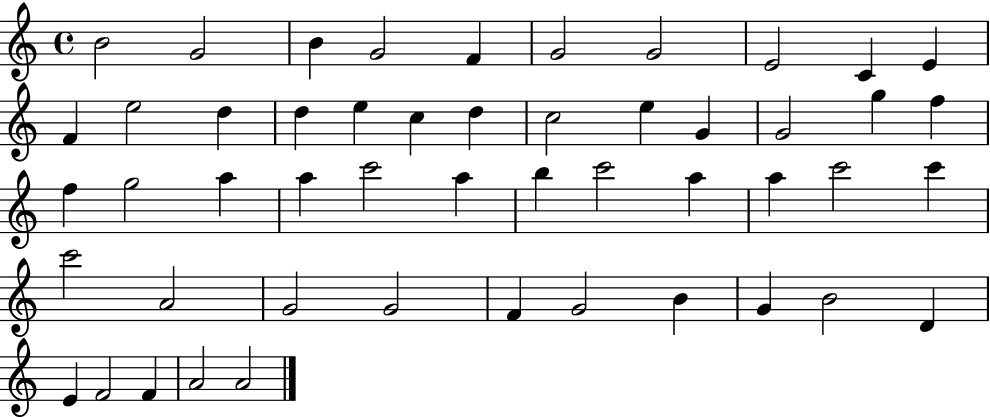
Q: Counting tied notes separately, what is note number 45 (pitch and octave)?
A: D4